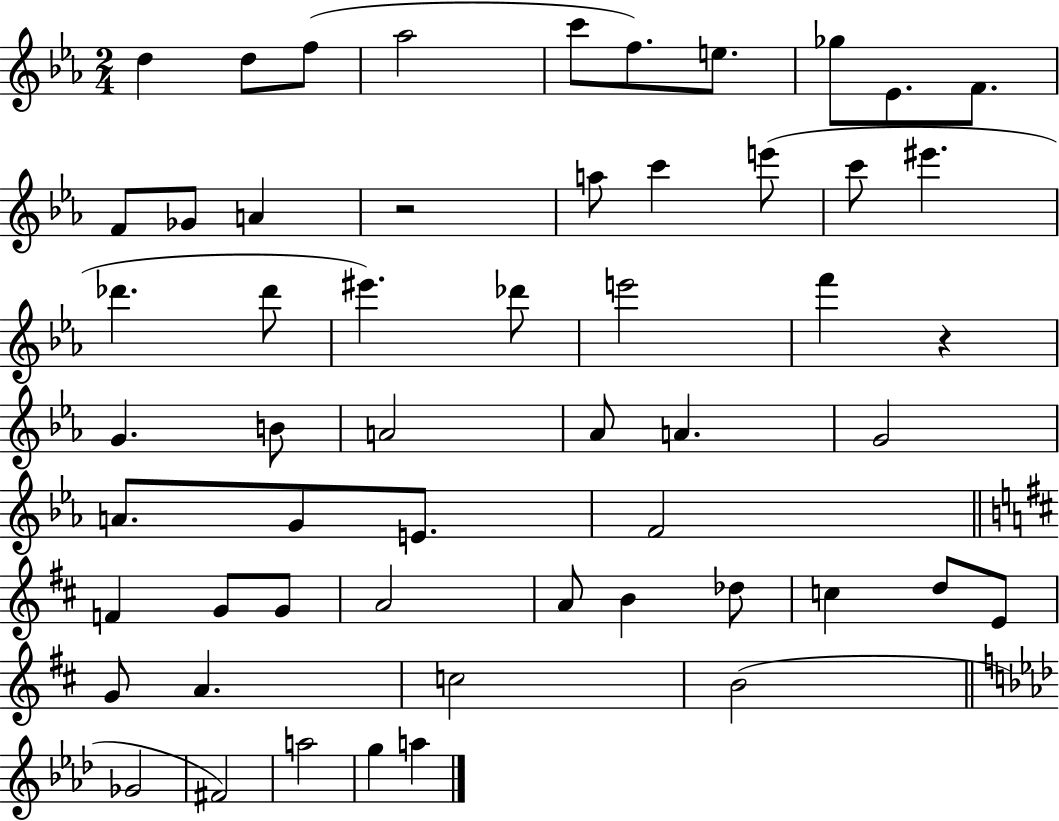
{
  \clef treble
  \numericTimeSignature
  \time 2/4
  \key ees \major
  d''4 d''8 f''8( | aes''2 | c'''8 f''8.) e''8. | ges''8 ees'8. f'8. | \break f'8 ges'8 a'4 | r2 | a''8 c'''4 e'''8( | c'''8 eis'''4. | \break des'''4. des'''8 | eis'''4.) des'''8 | e'''2 | f'''4 r4 | \break g'4. b'8 | a'2 | aes'8 a'4. | g'2 | \break a'8. g'8 e'8. | f'2 | \bar "||" \break \key d \major f'4 g'8 g'8 | a'2 | a'8 b'4 des''8 | c''4 d''8 e'8 | \break g'8 a'4. | c''2 | b'2( | \bar "||" \break \key aes \major ges'2 | fis'2) | a''2 | g''4 a''4 | \break \bar "|."
}